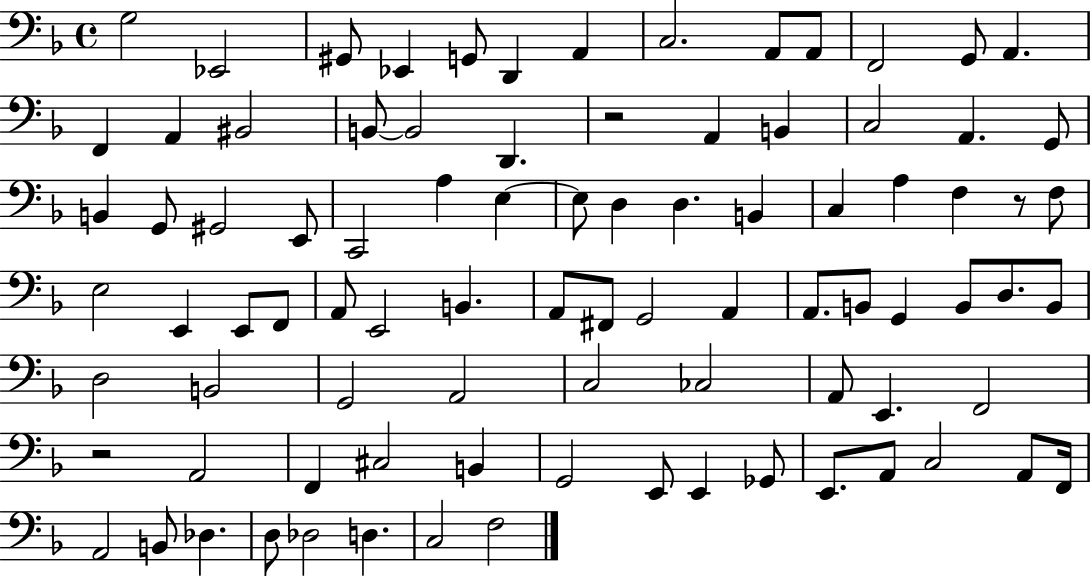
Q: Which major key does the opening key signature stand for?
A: F major